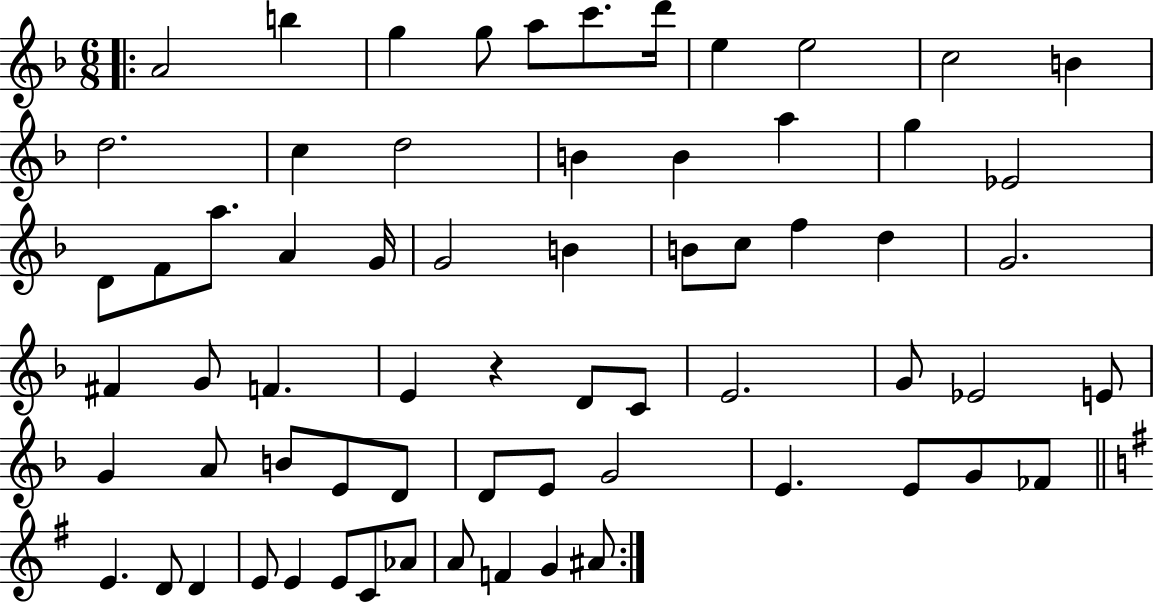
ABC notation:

X:1
T:
M:6/8
L:1/8
K:F
|: A4 =b2 | g2 g a c'3/2 d'/2 | e2 e4 | c4 =B2 |
d6 | c2 d4 | =B2 =B2 a2 | g2 _E4 |
D F a3/2 A2 G/2 | G4 =B2 | =B c f2 d2 | G6 |
^F2 G =F3 | E2 z2 D C | E6 | G _E4 =E |
G2 A =B E D | D E G4 | E3 E G _F ||
K:G
E3 D D2 | E E2 E C _A | A =F2 G2 ^A :|